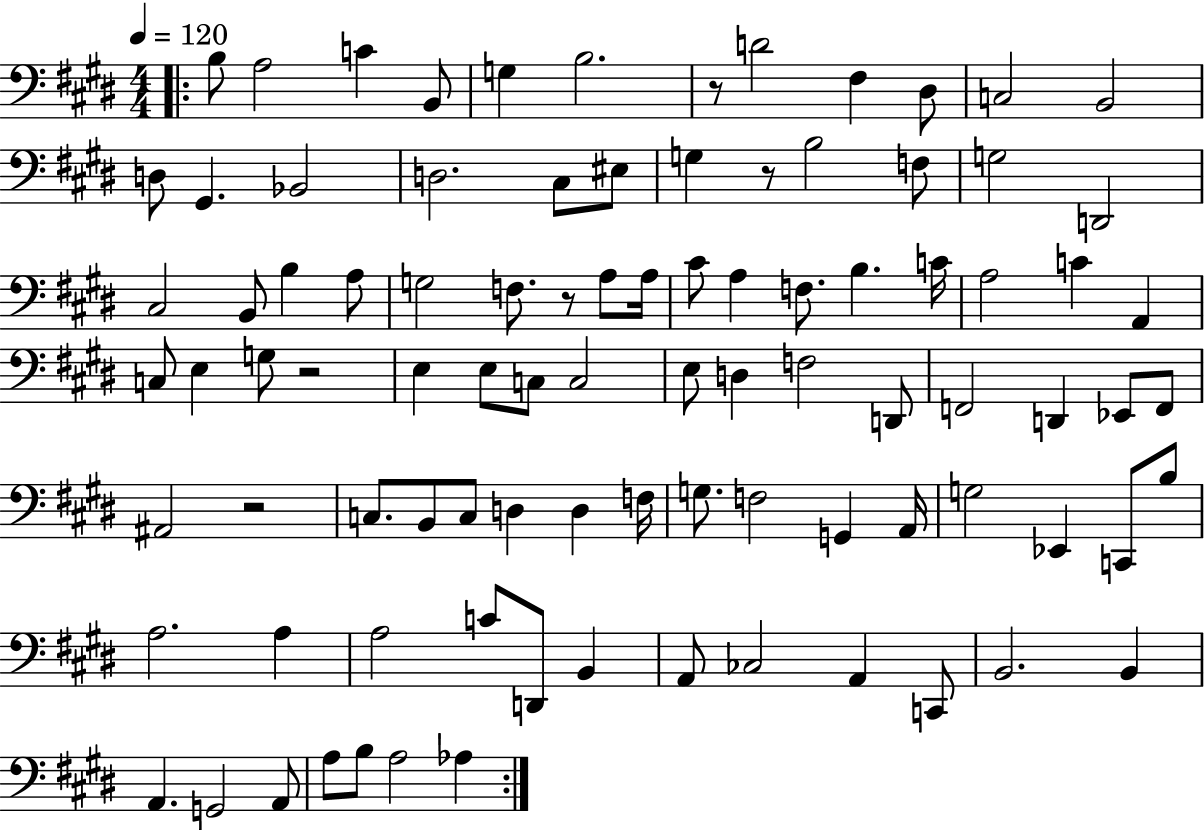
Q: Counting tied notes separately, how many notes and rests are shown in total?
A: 92